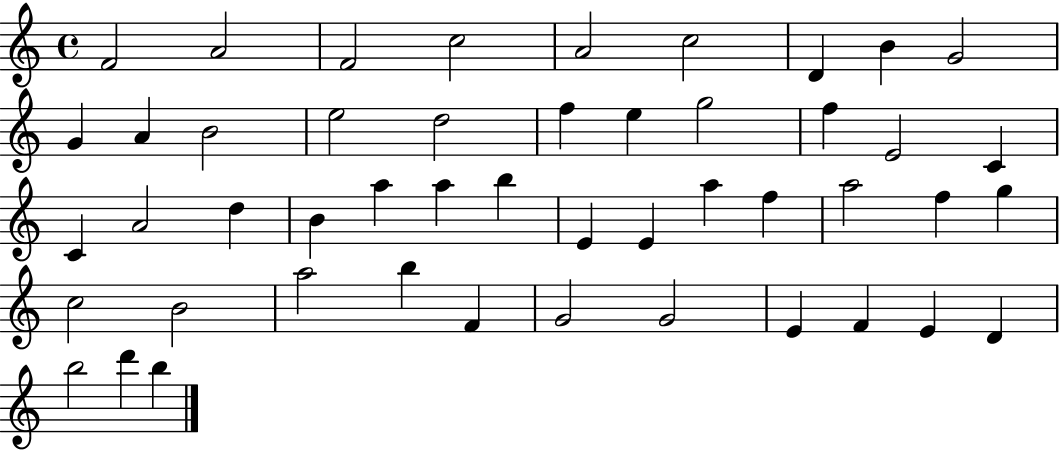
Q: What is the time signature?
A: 4/4